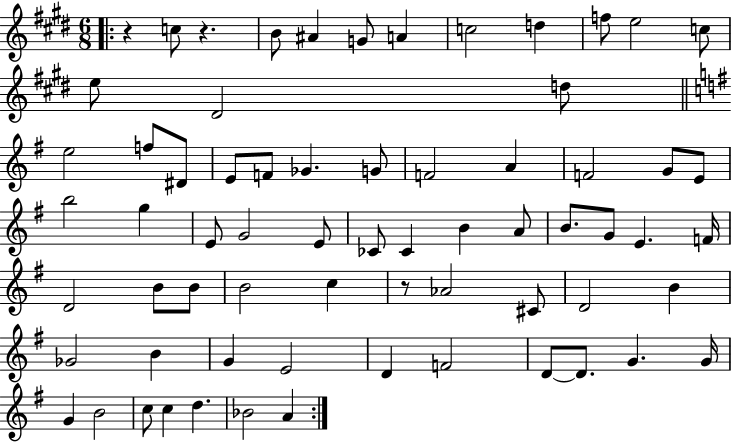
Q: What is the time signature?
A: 6/8